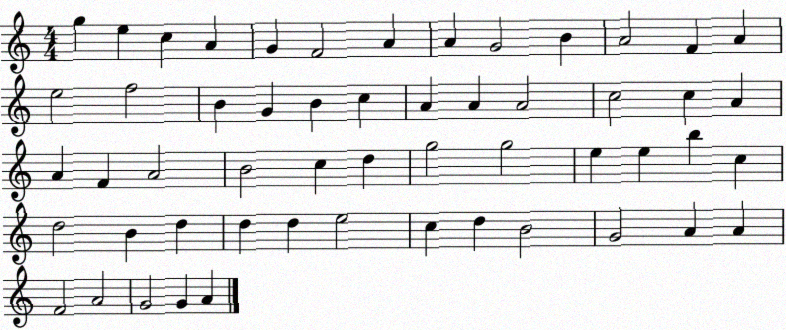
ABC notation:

X:1
T:
M:4/4
L:1/8
K:C
g2 e2 c2 A2 | G2 F4 A2 | A2 G4 B2 | A4 F2 A2 |
e4 f4 | B2 G2 B2 c2 | A2 A2 A4 | c4 c2 A2 |
A2 F2 A4 | B4 c2 d2 | g4 g4 | e2 e2 b2 c2 |
d4 B2 d2 | d2 d2 e4 | c2 d2 B4 | G4 A2 A2 |
F4 A4 | G4 G2 A2 |]